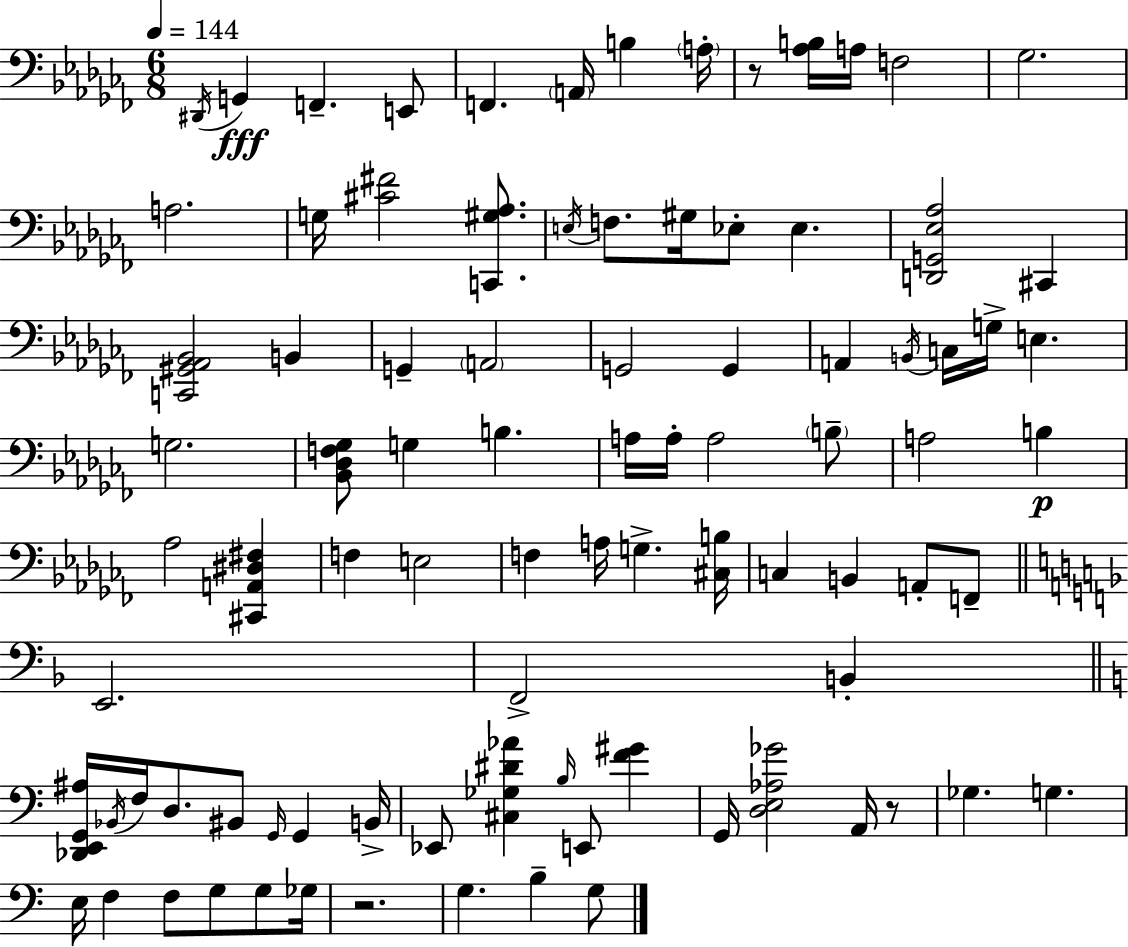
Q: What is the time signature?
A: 6/8